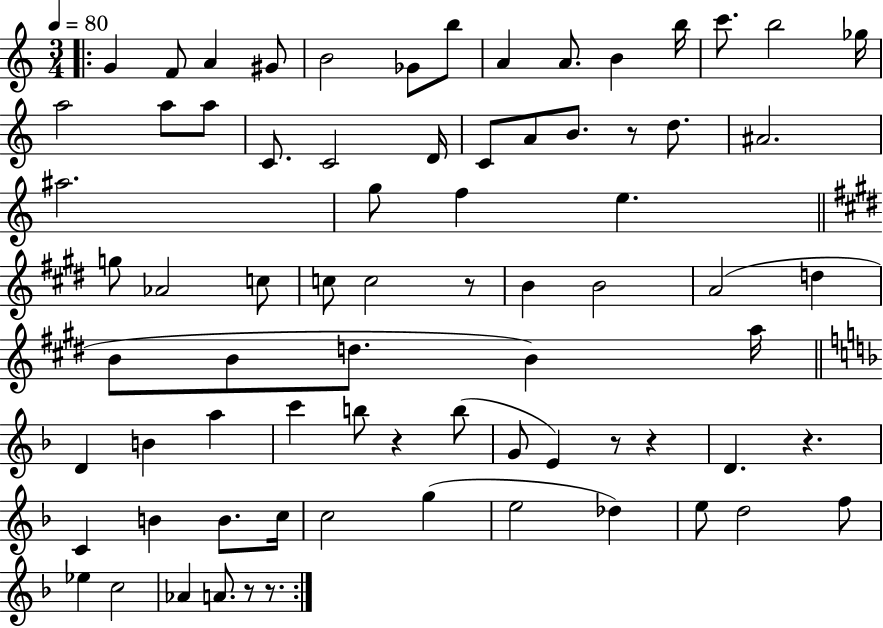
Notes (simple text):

G4/q F4/e A4/q G#4/e B4/h Gb4/e B5/e A4/q A4/e. B4/q B5/s C6/e. B5/h Gb5/s A5/h A5/e A5/e C4/e. C4/h D4/s C4/e A4/e B4/e. R/e D5/e. A#4/h. A#5/h. G5/e F5/q E5/q. G5/e Ab4/h C5/e C5/e C5/h R/e B4/q B4/h A4/h D5/q B4/e B4/e D5/e. B4/q A5/s D4/q B4/q A5/q C6/q B5/e R/q B5/e G4/e E4/q R/e R/q D4/q. R/q. C4/q B4/q B4/e. C5/s C5/h G5/q E5/h Db5/q E5/e D5/h F5/e Eb5/q C5/h Ab4/q A4/e. R/e R/e.